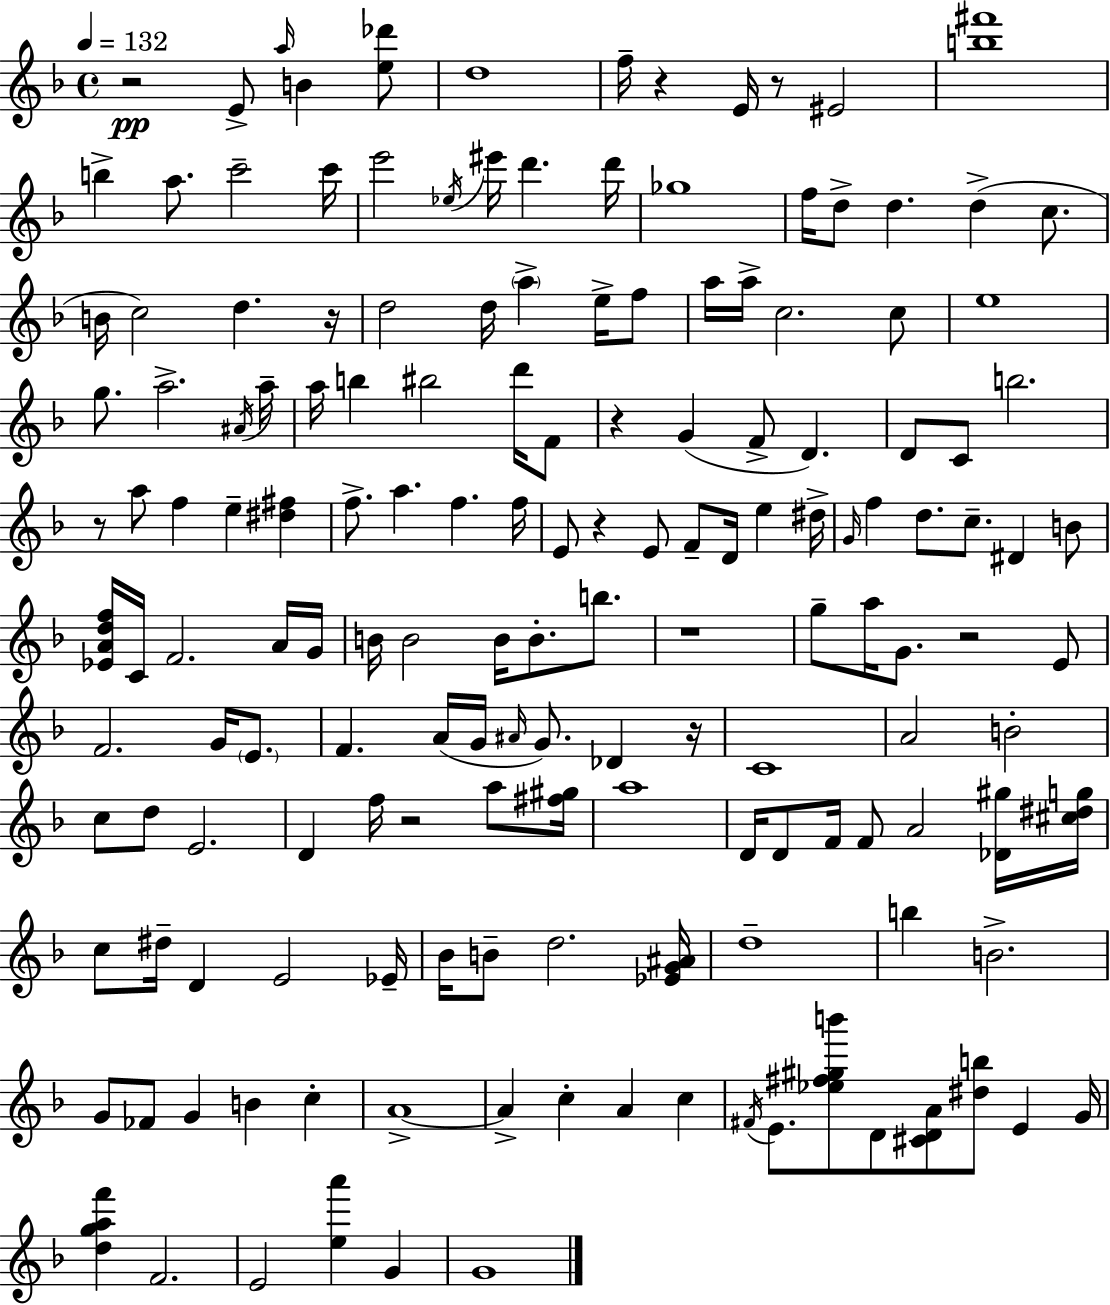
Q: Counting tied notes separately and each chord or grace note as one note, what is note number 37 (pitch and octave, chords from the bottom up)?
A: E5